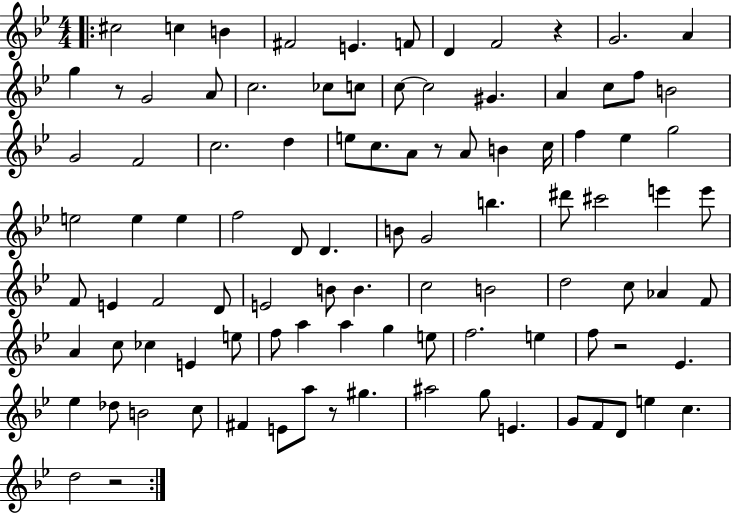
C#5/h C5/q B4/q F#4/h E4/q. F4/e D4/q F4/h R/q G4/h. A4/q G5/q R/e G4/h A4/e C5/h. Cb5/e C5/e C5/e C5/h G#4/q. A4/q C5/e F5/e B4/h G4/h F4/h C5/h. D5/q E5/e C5/e. A4/e R/e A4/e B4/q C5/s F5/q Eb5/q G5/h E5/h E5/q E5/q F5/h D4/e D4/q. B4/e G4/h B5/q. D#6/e C#6/h E6/q E6/e F4/e E4/q F4/h D4/e E4/h B4/e B4/q. C5/h B4/h D5/h C5/e Ab4/q F4/e A4/q C5/e Cb5/q E4/q E5/e F5/e A5/q A5/q G5/q E5/e F5/h. E5/q F5/e R/h Eb4/q. Eb5/q Db5/e B4/h C5/e F#4/q E4/e A5/e R/e G#5/q. A#5/h G5/e E4/q. G4/e F4/e D4/e E5/q C5/q. D5/h R/h